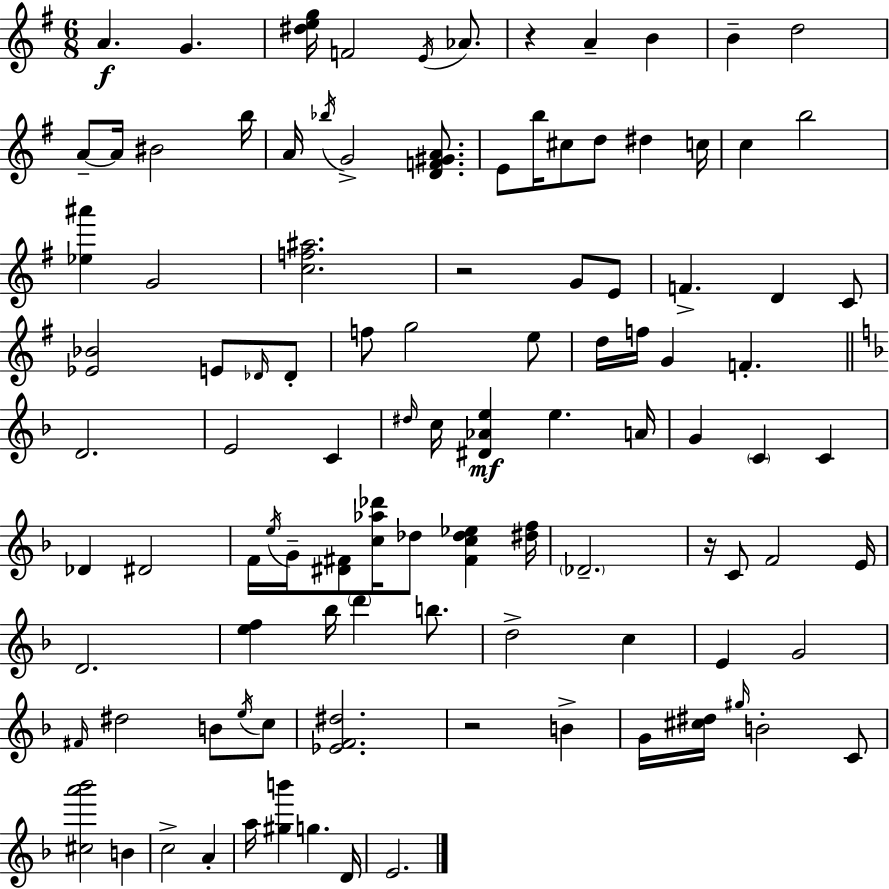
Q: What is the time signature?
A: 6/8